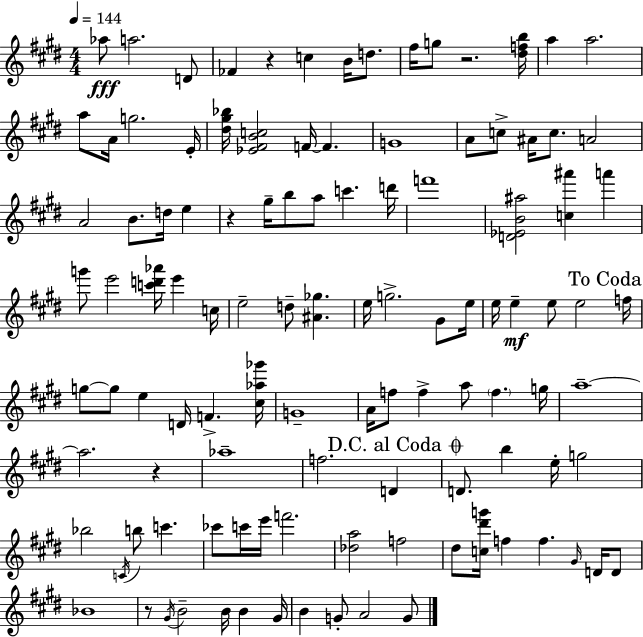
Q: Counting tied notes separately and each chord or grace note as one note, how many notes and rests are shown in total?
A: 110